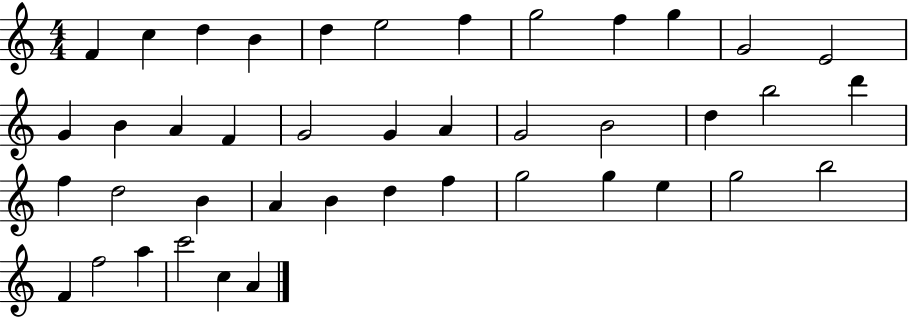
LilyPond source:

{
  \clef treble
  \numericTimeSignature
  \time 4/4
  \key c \major
  f'4 c''4 d''4 b'4 | d''4 e''2 f''4 | g''2 f''4 g''4 | g'2 e'2 | \break g'4 b'4 a'4 f'4 | g'2 g'4 a'4 | g'2 b'2 | d''4 b''2 d'''4 | \break f''4 d''2 b'4 | a'4 b'4 d''4 f''4 | g''2 g''4 e''4 | g''2 b''2 | \break f'4 f''2 a''4 | c'''2 c''4 a'4 | \bar "|."
}